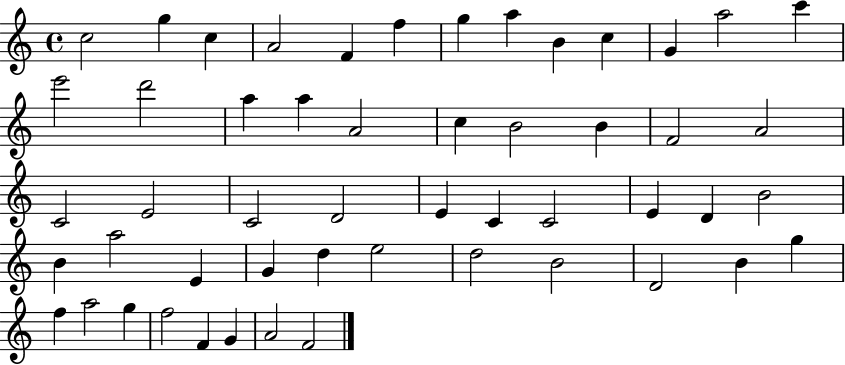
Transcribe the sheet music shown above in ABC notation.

X:1
T:
M:C
L:1/8
K:C
c4 g2 c2 | A4 F2 f2 | g2 a2 B2 c2 | G2 a4 c'2 |
e'4 d'4 | a2 a2 A4 | c2 B4 B2 | F4 A4 |
C4 E4 | C4 D4 | E2 C2 C4 | E2 D2 B4 |
B2 a4 E2 | G2 d2 e4 | d4 B4 | D4 B2 g2 |
f2 a4 g2 | f4 F2 G2 | A4 F4 |]